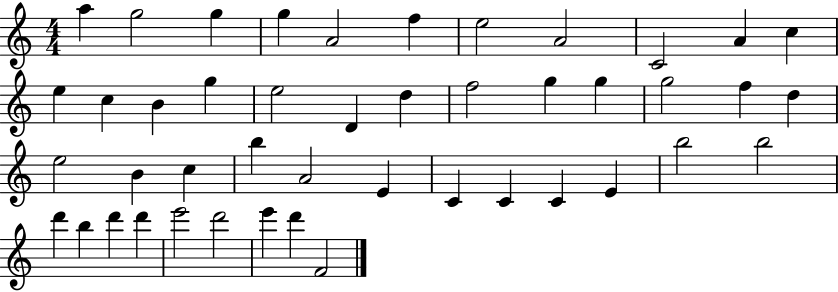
{
  \clef treble
  \numericTimeSignature
  \time 4/4
  \key c \major
  a''4 g''2 g''4 | g''4 a'2 f''4 | e''2 a'2 | c'2 a'4 c''4 | \break e''4 c''4 b'4 g''4 | e''2 d'4 d''4 | f''2 g''4 g''4 | g''2 f''4 d''4 | \break e''2 b'4 c''4 | b''4 a'2 e'4 | c'4 c'4 c'4 e'4 | b''2 b''2 | \break d'''4 b''4 d'''4 d'''4 | e'''2 d'''2 | e'''4 d'''4 f'2 | \bar "|."
}